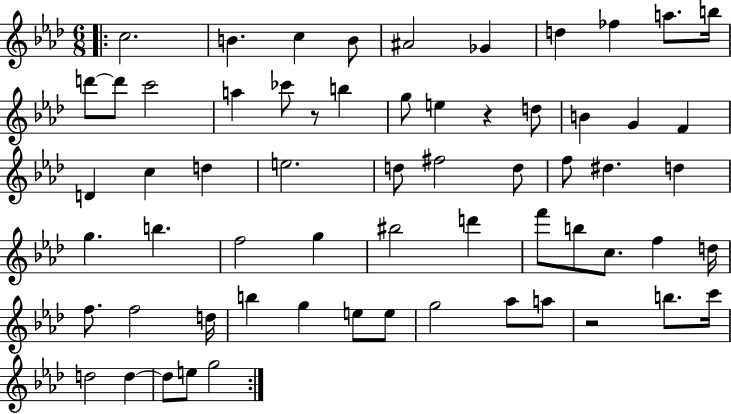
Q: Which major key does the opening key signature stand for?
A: Ab major